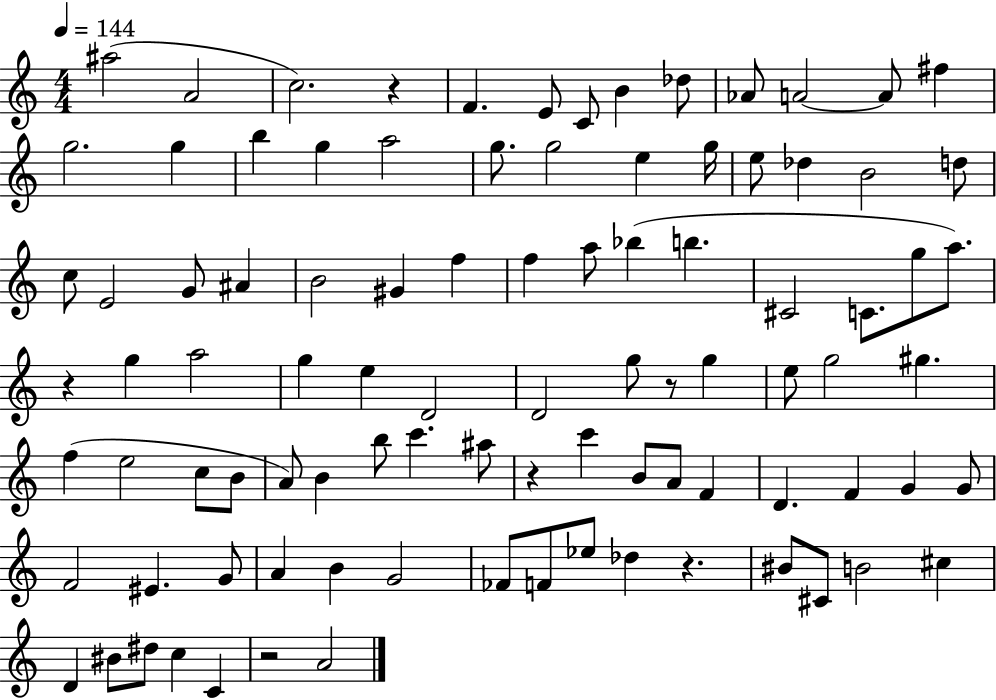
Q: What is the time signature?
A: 4/4